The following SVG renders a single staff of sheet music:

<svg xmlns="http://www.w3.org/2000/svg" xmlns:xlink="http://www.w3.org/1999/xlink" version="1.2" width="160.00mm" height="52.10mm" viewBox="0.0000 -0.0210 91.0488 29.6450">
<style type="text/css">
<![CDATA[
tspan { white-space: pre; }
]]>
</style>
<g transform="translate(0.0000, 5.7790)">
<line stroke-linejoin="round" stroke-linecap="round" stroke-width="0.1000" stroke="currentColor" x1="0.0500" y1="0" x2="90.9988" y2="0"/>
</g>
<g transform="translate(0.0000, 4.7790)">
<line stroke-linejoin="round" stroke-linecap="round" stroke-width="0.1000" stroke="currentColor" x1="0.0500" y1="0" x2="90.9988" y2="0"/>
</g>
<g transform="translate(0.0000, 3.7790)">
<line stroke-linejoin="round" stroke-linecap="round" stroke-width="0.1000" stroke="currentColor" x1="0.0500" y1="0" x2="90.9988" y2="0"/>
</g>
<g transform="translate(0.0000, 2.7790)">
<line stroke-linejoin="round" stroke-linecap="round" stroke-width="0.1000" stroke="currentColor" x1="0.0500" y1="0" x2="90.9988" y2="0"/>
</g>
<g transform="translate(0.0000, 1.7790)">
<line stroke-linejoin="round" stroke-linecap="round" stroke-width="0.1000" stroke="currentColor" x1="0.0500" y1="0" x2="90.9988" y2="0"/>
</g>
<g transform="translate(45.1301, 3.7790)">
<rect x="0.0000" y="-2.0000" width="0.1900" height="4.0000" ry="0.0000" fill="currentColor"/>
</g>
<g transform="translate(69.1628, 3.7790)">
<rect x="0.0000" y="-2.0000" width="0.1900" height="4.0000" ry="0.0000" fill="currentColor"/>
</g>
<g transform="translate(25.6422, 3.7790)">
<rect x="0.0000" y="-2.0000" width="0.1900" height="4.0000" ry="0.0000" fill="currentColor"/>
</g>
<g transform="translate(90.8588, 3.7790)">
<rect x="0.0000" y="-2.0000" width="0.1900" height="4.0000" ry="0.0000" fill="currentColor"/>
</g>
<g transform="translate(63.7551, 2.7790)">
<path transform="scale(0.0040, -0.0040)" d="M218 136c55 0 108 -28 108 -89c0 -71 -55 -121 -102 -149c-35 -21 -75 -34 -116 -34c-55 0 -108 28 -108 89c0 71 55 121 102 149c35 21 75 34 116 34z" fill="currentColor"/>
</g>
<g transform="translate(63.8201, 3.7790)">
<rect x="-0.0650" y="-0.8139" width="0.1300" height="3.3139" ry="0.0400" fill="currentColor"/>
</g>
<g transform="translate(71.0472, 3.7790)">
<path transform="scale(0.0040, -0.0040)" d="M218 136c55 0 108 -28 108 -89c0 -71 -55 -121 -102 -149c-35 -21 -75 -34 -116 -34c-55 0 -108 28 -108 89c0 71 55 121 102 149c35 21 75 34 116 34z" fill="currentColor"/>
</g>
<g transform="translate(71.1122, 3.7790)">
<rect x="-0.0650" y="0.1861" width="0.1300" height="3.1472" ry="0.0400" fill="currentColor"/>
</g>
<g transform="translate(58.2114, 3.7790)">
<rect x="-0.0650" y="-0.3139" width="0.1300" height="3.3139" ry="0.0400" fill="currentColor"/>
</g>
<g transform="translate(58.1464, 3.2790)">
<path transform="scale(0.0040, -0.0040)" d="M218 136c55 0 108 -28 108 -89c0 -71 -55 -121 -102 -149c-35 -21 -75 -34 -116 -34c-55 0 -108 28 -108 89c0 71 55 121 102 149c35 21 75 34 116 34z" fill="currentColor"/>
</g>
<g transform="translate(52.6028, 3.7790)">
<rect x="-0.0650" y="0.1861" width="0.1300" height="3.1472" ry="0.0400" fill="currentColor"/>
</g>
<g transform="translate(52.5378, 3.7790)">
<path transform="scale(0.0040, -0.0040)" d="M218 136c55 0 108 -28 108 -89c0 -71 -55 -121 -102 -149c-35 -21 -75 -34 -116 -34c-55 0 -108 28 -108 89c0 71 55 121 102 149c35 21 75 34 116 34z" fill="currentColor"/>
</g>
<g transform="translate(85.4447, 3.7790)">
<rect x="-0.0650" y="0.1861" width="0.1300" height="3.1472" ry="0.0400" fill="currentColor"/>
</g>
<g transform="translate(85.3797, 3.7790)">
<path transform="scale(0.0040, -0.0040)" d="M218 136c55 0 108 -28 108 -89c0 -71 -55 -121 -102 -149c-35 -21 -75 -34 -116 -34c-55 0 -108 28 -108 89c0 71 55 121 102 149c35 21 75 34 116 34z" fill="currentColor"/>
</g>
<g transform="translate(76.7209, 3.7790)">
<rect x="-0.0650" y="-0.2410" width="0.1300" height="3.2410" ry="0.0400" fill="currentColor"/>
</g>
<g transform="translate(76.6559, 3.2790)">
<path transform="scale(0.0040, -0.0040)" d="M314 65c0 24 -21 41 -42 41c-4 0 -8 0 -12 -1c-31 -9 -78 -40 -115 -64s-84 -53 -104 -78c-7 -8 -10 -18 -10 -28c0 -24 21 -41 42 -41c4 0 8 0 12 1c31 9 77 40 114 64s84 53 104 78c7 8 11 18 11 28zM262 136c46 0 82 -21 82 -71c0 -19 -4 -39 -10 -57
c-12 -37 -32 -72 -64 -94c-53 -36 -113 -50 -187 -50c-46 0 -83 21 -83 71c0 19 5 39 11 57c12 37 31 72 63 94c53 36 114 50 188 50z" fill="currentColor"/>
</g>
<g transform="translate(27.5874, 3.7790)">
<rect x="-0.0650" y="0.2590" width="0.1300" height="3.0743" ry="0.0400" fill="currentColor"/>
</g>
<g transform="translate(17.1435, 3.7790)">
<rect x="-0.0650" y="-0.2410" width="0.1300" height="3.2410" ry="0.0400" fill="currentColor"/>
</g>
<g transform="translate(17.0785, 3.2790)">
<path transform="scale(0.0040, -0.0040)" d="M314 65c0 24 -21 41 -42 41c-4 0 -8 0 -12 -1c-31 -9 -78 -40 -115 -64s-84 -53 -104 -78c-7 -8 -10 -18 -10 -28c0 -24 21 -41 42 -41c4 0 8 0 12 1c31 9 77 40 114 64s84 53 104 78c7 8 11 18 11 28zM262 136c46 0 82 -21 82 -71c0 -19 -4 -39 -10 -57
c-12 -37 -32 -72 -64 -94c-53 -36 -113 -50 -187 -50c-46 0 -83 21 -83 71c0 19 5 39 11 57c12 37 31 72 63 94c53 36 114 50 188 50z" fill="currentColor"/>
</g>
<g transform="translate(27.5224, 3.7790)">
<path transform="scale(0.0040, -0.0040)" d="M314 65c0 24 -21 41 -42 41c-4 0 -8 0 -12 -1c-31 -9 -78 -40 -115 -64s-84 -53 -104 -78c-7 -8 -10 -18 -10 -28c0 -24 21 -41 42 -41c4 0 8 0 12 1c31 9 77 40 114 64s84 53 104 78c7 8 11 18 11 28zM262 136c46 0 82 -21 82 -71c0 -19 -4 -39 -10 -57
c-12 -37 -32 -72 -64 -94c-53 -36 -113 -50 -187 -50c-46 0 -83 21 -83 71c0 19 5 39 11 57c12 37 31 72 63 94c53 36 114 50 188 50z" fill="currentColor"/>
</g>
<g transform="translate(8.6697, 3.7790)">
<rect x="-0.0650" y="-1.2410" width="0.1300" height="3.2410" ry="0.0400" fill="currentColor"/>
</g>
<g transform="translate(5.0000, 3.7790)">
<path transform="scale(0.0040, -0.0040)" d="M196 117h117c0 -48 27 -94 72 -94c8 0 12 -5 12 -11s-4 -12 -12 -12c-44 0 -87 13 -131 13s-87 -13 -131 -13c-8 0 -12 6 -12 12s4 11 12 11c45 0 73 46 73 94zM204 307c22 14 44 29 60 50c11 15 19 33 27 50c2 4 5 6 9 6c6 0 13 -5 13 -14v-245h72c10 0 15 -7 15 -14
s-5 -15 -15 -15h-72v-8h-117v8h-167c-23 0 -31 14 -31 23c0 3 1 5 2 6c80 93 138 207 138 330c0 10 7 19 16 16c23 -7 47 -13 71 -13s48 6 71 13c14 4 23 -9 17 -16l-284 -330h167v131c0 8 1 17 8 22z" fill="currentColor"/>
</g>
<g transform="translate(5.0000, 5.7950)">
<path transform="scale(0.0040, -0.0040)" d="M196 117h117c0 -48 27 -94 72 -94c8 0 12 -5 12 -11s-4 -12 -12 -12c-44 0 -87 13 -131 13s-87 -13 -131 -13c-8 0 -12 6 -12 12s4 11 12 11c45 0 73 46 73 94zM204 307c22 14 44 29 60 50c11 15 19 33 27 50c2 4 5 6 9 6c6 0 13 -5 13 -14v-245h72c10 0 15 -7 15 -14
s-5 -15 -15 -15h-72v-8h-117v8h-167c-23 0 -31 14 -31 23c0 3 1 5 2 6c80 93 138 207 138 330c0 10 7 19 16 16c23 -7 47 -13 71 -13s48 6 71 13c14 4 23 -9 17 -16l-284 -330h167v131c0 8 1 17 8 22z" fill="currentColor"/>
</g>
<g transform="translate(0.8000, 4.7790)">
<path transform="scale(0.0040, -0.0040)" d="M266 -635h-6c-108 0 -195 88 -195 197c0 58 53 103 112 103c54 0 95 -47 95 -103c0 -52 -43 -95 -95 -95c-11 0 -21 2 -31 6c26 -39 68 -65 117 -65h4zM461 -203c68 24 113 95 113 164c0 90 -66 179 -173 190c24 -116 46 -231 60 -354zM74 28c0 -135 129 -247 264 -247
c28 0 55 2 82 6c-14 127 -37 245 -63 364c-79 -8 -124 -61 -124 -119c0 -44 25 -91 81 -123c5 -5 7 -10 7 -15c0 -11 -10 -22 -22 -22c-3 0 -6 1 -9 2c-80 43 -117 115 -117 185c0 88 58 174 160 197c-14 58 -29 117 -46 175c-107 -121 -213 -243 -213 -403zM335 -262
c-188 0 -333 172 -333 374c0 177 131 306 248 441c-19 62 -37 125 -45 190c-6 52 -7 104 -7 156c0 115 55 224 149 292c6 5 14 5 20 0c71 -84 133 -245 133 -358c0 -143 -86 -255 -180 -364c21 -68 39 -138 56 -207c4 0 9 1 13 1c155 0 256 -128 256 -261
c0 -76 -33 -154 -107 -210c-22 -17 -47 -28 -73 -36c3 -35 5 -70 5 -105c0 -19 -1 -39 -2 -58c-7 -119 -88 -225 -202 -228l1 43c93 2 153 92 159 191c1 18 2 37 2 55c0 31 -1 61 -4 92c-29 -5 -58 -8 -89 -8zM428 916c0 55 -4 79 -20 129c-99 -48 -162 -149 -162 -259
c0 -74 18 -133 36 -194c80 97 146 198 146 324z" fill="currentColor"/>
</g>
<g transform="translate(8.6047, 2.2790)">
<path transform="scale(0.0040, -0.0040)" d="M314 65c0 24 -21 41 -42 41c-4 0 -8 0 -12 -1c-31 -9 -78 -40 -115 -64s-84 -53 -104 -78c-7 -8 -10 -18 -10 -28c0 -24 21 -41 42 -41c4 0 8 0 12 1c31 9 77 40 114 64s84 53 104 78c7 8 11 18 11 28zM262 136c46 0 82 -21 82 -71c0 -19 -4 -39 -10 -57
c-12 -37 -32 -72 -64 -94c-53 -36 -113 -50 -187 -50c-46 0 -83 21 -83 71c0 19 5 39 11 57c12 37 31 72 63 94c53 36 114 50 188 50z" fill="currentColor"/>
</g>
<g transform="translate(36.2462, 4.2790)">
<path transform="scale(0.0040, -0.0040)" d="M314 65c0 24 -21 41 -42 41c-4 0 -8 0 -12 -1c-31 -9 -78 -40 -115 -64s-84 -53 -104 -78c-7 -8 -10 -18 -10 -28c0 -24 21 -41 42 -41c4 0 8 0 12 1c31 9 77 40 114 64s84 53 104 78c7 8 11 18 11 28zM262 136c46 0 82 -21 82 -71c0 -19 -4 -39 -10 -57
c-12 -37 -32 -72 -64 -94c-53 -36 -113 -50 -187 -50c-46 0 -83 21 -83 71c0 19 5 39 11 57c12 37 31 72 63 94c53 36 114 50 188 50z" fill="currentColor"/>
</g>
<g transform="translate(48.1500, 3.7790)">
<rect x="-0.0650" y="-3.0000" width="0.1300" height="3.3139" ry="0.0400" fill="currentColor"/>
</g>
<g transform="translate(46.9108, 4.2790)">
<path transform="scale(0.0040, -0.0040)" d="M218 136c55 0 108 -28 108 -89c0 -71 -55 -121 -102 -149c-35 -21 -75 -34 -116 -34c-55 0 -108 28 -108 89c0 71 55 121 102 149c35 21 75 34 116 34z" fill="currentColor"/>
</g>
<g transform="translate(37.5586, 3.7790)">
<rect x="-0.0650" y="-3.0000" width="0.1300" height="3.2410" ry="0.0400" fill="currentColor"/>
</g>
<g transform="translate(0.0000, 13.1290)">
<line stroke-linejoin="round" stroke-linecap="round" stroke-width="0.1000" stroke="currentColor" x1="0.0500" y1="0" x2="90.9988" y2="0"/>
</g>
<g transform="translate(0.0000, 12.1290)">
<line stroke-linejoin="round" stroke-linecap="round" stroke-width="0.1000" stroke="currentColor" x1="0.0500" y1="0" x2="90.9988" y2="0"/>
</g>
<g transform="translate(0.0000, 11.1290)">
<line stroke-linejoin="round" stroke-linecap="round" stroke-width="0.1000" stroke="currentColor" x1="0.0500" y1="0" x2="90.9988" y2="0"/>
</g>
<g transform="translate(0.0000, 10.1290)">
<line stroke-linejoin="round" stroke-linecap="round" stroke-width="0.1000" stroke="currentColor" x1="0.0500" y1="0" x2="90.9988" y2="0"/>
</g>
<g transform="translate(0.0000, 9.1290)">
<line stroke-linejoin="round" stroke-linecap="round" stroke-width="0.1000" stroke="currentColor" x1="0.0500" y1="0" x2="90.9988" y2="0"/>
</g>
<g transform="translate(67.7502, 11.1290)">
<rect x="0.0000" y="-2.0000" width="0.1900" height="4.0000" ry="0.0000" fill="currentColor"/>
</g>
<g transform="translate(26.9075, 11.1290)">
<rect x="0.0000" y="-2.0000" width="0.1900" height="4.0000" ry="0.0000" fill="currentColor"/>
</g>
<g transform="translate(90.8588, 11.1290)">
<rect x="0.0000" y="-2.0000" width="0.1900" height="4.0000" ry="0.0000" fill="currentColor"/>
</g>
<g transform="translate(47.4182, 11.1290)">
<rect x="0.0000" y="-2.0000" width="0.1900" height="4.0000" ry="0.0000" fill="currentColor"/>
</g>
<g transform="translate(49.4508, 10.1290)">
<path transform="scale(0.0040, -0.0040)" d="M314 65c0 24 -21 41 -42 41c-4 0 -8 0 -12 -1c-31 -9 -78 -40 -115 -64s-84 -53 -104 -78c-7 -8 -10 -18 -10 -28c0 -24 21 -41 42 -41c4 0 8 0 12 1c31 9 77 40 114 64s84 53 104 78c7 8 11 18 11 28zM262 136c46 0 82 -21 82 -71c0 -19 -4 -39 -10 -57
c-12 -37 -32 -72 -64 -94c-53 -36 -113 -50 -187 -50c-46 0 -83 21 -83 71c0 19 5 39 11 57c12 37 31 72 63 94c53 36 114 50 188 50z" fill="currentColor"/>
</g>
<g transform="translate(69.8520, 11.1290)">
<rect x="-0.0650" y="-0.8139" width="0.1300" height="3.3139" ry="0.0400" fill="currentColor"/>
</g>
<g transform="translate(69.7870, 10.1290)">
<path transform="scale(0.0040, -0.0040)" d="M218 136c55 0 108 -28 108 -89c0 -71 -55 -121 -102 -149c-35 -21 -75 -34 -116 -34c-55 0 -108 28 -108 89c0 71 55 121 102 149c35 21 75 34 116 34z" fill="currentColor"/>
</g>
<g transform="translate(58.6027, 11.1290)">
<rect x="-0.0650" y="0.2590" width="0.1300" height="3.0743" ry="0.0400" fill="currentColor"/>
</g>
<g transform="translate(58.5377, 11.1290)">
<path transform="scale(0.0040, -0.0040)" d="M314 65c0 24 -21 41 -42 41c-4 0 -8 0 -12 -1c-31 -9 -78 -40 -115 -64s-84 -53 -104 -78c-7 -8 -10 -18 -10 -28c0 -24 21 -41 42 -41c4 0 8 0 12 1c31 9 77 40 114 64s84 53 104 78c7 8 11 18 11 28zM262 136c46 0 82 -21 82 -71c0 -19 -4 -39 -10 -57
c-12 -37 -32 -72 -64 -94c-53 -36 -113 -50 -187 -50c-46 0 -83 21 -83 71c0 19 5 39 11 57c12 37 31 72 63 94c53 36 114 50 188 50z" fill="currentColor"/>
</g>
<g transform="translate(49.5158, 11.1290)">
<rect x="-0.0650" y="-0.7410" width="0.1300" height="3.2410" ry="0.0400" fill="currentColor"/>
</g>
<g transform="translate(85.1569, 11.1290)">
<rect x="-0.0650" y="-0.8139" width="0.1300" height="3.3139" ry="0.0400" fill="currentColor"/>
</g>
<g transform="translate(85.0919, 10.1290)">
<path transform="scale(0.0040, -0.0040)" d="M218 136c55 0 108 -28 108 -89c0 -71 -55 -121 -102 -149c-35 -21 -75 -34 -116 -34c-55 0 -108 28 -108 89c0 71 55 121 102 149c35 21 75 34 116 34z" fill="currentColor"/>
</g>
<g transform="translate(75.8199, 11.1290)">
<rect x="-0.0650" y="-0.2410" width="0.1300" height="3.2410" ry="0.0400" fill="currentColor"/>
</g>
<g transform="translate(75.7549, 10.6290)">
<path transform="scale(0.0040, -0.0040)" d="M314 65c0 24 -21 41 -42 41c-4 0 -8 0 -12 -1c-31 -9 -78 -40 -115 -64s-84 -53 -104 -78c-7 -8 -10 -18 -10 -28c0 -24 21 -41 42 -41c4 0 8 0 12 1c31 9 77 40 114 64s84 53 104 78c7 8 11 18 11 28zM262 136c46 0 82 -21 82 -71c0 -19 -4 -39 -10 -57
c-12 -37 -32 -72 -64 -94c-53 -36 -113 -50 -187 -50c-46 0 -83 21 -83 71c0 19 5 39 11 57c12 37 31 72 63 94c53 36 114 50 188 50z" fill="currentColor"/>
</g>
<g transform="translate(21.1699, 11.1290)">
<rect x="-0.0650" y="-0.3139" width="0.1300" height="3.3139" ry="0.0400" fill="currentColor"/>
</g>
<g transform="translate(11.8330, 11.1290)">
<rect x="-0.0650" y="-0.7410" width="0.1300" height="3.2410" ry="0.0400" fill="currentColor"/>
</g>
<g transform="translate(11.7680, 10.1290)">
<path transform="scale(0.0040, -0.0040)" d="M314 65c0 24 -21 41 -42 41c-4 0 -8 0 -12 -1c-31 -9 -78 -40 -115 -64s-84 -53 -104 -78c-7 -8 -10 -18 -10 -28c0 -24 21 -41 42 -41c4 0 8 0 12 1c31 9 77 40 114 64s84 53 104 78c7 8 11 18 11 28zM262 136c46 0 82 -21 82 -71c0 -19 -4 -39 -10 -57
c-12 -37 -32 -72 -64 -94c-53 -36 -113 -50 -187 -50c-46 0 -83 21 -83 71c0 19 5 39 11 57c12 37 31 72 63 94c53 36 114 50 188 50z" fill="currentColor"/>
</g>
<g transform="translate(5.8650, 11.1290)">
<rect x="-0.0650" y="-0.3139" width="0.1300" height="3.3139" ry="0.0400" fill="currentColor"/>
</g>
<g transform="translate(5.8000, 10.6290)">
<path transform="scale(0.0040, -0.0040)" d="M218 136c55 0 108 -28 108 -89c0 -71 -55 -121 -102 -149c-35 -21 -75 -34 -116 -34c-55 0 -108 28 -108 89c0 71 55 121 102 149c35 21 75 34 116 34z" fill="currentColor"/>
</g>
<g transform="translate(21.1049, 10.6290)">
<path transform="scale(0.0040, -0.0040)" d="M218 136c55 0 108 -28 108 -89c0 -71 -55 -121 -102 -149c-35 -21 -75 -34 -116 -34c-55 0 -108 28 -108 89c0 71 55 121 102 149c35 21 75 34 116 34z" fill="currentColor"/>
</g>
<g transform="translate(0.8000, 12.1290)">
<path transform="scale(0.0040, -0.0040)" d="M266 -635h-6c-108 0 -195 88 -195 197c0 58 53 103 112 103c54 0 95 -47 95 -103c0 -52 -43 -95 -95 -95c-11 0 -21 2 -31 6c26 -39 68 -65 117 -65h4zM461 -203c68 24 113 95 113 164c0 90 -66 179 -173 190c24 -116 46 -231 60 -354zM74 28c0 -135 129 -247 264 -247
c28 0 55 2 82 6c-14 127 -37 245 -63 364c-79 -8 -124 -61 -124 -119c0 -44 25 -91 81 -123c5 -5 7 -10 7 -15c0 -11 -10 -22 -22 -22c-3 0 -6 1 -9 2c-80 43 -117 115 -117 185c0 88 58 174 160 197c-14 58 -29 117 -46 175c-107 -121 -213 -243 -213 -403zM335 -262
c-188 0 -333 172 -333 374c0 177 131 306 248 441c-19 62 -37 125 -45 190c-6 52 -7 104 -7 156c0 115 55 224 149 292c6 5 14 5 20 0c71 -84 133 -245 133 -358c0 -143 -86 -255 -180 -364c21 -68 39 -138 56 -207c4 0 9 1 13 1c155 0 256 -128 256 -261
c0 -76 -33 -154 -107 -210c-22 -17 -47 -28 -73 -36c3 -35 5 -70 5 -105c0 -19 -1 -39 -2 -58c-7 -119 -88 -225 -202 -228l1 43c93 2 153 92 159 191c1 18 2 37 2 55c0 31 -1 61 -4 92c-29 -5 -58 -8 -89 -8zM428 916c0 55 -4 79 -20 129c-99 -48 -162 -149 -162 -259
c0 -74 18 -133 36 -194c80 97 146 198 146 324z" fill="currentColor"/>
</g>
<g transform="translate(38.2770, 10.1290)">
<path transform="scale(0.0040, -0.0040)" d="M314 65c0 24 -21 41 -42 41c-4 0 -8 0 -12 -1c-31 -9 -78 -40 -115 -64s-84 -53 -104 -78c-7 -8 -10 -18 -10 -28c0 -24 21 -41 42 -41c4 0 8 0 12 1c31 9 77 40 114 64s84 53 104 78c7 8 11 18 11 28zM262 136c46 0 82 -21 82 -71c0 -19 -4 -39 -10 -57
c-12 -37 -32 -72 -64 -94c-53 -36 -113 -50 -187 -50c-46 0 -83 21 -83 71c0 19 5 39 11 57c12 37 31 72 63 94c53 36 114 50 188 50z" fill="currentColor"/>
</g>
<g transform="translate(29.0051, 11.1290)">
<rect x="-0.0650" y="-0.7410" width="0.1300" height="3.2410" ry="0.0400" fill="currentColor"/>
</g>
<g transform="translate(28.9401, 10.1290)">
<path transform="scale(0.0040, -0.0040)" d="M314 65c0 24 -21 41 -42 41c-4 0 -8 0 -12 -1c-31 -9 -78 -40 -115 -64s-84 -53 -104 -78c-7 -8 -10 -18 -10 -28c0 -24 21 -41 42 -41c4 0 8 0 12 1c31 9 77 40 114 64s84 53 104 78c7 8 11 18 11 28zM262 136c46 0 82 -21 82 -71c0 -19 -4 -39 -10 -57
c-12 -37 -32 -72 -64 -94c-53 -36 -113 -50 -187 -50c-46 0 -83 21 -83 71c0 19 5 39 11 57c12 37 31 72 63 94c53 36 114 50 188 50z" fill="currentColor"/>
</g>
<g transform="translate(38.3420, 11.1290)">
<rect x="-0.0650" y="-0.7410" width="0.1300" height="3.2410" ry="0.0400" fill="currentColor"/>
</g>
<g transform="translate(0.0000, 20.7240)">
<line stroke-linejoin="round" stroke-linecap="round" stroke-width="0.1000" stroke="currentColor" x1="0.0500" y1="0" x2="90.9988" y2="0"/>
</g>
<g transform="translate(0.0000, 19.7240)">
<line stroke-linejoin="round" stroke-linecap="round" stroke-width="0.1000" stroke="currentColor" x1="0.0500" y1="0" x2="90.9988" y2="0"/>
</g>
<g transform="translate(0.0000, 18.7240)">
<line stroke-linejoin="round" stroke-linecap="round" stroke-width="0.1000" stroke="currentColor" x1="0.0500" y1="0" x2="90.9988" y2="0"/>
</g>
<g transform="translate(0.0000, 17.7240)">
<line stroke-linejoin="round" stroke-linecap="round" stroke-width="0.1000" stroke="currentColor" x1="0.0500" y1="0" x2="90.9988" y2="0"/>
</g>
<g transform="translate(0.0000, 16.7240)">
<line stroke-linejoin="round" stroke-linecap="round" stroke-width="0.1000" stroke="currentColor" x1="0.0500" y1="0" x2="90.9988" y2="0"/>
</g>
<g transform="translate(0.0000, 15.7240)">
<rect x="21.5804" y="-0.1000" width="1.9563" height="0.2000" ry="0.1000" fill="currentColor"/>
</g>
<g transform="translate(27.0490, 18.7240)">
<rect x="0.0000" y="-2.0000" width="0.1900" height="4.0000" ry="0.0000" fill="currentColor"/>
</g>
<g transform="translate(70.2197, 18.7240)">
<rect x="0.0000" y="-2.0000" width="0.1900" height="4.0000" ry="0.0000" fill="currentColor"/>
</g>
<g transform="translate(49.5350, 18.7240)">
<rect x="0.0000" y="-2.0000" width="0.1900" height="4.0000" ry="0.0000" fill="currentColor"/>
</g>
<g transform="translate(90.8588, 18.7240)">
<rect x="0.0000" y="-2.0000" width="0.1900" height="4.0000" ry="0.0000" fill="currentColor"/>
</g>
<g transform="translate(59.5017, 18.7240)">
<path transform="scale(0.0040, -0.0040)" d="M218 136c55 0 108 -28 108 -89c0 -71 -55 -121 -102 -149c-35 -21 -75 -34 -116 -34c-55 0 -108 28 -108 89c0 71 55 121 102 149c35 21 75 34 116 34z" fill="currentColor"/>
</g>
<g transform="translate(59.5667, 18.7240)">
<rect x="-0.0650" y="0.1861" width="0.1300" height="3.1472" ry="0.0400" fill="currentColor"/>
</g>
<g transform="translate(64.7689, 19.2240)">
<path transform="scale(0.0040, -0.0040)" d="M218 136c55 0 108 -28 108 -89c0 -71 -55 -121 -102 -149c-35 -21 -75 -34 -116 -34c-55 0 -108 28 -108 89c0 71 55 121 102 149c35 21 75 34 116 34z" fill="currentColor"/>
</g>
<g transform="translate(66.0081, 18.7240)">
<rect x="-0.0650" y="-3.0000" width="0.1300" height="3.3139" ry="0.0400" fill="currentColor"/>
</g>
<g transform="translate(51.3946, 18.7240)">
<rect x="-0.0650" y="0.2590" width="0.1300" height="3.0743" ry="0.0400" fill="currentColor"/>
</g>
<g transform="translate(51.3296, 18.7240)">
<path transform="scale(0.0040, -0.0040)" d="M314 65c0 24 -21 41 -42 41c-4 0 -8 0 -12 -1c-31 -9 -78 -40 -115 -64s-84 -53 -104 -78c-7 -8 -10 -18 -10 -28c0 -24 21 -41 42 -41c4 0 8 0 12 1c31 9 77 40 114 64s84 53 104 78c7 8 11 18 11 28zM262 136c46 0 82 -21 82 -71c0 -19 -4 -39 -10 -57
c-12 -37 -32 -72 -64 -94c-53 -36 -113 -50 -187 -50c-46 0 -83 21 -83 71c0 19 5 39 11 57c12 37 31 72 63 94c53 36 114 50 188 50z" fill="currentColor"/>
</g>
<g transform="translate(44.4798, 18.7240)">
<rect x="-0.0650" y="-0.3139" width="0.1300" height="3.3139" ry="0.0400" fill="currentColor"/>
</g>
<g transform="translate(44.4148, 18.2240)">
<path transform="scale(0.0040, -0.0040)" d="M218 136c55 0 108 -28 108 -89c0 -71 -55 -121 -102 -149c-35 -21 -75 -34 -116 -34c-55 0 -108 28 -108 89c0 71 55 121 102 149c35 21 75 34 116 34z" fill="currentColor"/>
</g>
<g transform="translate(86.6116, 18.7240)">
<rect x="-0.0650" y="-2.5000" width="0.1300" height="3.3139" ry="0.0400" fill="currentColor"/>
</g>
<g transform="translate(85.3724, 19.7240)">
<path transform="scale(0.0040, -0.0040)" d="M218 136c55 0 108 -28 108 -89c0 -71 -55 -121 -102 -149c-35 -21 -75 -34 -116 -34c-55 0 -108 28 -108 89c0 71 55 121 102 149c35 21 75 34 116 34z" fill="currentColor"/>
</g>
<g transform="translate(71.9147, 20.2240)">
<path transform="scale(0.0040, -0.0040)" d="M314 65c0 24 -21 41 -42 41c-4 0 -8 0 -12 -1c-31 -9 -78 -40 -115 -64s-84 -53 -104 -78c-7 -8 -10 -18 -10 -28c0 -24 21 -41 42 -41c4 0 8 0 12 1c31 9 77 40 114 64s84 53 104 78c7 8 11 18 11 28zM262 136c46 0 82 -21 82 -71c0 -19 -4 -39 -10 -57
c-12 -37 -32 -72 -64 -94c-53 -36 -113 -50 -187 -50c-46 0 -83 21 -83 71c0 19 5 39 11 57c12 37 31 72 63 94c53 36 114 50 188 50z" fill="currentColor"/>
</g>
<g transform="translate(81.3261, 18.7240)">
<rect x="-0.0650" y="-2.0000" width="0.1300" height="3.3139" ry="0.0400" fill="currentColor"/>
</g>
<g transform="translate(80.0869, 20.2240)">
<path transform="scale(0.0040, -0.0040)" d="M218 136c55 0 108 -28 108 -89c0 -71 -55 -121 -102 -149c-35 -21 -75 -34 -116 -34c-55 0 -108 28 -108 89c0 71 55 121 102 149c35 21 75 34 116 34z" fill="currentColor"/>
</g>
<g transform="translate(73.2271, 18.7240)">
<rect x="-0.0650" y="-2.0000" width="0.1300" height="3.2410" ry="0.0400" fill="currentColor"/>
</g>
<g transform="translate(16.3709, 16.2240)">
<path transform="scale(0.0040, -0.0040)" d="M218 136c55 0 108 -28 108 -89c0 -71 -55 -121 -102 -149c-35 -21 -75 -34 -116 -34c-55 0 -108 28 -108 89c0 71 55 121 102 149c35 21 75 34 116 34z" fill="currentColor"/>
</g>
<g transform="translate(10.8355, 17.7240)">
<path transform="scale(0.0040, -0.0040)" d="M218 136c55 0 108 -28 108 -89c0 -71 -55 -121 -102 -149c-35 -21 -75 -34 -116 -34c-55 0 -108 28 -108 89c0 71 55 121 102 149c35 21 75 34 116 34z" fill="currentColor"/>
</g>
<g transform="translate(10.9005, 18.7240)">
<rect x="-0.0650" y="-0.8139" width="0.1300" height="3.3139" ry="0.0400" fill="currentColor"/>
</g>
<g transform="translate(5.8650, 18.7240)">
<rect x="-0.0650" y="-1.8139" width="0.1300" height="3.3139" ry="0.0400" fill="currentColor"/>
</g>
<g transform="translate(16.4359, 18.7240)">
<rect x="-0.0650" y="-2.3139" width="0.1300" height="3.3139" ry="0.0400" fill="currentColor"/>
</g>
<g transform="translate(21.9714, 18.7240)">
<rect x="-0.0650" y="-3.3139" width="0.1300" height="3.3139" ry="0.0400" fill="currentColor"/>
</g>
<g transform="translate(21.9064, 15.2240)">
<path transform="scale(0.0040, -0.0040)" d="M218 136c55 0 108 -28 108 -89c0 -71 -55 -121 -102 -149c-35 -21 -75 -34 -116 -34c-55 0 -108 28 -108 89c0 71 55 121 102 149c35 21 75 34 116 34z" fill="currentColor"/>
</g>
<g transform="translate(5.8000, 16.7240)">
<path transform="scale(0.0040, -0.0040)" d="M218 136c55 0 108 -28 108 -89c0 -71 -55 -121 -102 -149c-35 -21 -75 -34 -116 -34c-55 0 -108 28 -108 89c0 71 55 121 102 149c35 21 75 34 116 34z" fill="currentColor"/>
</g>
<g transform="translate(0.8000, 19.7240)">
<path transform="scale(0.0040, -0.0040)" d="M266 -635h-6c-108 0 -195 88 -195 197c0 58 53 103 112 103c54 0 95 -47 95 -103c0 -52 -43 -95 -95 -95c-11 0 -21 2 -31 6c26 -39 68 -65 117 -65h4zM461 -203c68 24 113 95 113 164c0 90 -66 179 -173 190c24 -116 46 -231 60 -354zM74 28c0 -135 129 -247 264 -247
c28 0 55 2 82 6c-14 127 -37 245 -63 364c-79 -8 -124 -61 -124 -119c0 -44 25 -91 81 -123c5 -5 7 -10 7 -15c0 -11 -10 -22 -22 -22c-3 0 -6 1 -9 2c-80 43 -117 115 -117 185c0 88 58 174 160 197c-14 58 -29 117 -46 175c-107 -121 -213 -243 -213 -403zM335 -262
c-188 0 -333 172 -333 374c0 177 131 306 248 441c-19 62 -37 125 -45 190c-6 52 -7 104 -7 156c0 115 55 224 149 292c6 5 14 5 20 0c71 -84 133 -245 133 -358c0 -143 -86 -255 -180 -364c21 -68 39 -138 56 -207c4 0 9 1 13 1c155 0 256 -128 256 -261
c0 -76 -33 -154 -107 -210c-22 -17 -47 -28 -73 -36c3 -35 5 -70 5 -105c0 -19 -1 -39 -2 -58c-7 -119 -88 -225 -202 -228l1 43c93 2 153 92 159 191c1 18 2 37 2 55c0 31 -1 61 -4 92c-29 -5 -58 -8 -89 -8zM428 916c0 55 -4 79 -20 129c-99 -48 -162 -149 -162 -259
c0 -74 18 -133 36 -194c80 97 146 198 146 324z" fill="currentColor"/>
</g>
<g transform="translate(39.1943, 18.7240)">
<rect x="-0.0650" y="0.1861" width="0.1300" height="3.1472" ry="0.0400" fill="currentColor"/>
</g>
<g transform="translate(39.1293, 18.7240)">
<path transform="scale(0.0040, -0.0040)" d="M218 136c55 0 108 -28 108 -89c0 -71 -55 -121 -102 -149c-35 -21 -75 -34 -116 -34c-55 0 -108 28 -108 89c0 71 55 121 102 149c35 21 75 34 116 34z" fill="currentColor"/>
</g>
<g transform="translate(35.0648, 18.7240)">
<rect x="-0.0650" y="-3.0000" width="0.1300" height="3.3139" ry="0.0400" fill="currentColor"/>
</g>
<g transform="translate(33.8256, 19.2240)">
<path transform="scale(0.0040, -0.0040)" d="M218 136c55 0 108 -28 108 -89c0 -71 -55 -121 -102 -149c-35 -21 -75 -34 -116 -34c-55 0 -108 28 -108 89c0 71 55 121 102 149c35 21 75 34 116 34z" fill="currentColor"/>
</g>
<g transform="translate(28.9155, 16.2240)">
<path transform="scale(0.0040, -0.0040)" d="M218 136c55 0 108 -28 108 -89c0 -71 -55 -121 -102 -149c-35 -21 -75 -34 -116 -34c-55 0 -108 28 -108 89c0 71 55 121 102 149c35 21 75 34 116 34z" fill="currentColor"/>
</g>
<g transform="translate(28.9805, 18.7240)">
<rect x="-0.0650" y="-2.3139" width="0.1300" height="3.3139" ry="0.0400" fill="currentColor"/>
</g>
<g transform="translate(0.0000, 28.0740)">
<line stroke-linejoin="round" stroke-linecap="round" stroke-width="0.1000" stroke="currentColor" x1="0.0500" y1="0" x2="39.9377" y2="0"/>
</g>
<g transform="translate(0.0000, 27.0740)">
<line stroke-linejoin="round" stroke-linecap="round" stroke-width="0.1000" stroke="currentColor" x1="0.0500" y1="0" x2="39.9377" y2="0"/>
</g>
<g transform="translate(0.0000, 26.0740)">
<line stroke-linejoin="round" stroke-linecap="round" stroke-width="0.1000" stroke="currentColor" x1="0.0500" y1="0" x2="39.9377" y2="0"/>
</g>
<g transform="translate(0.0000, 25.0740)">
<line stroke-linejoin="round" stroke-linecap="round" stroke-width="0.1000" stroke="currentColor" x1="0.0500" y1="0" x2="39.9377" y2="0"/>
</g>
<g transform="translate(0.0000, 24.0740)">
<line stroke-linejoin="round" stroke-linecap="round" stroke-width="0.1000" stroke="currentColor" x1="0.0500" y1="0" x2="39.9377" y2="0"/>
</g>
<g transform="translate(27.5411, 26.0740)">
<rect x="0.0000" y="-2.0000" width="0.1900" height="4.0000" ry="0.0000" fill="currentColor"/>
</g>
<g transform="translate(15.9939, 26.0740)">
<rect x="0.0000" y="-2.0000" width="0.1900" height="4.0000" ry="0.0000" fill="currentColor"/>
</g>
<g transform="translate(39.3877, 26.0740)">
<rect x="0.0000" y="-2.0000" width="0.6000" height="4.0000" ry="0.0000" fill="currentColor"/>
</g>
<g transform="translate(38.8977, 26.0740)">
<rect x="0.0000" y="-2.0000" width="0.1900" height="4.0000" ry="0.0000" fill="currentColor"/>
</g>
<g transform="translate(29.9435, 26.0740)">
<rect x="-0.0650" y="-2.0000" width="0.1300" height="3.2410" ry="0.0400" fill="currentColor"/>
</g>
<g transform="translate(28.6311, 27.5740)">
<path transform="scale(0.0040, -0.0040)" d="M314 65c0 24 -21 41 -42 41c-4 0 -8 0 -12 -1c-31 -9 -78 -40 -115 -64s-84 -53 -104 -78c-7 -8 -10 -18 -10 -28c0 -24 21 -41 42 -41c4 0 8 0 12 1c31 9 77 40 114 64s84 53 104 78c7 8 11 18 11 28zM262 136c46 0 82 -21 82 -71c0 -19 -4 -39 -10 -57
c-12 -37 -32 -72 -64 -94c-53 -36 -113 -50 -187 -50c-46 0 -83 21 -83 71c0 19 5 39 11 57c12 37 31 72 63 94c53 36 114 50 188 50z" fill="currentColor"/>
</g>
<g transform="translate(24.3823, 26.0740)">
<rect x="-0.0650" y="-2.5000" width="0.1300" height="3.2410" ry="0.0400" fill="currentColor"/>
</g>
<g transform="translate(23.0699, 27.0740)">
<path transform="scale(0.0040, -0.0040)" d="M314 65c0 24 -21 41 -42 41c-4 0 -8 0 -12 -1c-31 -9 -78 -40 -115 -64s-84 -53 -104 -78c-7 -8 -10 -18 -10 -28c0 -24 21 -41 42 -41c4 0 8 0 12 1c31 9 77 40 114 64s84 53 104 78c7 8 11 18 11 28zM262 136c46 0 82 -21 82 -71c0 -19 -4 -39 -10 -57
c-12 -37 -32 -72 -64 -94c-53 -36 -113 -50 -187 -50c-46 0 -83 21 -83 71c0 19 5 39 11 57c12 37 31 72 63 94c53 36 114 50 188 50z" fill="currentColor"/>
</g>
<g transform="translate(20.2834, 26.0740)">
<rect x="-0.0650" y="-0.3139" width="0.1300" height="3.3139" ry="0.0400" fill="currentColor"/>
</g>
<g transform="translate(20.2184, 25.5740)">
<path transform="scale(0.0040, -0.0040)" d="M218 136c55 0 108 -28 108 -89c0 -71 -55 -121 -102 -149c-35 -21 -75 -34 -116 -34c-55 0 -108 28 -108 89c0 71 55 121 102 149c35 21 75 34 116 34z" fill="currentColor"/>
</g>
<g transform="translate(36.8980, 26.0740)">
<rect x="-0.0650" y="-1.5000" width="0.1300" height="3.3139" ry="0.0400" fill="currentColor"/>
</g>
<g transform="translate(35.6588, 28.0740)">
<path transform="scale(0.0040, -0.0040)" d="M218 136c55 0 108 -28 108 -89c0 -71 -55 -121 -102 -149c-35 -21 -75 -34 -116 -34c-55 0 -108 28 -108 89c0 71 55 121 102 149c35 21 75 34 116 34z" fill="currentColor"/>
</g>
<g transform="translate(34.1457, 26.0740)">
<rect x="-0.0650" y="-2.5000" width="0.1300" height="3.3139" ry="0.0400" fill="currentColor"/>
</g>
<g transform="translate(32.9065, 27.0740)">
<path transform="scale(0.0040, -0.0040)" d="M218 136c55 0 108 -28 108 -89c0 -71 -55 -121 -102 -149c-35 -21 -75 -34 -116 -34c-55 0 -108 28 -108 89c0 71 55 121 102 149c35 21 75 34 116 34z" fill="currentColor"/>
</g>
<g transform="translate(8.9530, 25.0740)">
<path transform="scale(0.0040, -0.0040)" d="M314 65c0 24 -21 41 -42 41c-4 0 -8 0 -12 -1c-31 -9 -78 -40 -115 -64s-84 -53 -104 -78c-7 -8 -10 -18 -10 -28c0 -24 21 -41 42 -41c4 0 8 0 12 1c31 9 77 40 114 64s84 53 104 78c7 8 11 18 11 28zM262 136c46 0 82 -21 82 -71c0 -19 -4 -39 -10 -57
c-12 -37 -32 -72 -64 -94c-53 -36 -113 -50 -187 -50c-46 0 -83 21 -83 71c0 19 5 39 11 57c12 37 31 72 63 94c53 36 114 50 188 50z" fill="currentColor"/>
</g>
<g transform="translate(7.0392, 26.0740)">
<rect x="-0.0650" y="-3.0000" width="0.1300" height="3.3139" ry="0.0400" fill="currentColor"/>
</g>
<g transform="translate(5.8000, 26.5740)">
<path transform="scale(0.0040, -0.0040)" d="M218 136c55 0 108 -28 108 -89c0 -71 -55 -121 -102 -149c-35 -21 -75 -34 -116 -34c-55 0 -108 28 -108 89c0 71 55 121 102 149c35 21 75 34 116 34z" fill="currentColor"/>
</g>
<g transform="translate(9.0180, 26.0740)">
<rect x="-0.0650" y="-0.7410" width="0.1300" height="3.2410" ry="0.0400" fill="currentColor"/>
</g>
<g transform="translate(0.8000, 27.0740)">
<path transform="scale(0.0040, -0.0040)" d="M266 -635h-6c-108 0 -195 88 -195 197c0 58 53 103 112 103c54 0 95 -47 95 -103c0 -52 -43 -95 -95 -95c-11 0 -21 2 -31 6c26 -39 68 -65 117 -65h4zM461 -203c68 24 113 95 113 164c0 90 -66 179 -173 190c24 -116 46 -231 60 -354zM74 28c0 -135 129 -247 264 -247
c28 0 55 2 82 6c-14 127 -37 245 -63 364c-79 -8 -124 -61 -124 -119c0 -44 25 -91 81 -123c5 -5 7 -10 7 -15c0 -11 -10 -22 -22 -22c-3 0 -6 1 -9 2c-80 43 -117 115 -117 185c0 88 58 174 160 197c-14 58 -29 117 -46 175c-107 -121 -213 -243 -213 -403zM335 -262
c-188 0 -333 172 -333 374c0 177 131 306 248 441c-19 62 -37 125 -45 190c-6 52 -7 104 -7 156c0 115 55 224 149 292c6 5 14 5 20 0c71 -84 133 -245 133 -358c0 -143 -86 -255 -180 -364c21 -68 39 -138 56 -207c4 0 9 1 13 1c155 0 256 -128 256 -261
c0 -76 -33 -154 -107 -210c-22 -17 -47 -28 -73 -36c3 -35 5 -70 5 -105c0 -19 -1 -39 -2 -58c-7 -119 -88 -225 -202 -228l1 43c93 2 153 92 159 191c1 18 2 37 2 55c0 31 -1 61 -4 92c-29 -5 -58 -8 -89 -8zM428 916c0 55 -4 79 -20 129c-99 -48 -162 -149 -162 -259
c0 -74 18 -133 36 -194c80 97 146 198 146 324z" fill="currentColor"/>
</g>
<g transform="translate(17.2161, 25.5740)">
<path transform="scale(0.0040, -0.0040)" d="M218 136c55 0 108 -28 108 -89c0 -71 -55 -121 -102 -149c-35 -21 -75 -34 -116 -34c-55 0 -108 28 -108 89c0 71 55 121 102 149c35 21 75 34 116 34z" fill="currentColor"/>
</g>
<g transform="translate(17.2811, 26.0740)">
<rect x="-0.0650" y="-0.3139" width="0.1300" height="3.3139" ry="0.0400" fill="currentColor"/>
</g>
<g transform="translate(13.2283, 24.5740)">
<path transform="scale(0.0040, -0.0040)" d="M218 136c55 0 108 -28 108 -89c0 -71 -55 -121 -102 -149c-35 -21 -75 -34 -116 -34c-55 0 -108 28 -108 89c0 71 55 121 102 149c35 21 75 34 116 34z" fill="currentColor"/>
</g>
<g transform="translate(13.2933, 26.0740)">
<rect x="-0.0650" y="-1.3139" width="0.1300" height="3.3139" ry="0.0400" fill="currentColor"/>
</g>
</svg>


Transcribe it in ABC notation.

X:1
T:
M:4/4
L:1/8
K:C
e4 c4 | B4 A4 | A2 B2 c2 d2 | B2 c4 B2 |
c2 d4 c2 | d4 d4 | d4 B4 | d2 c4 d2 |
f2 d2 g2 b2 | g2 A2 B2 c2 | B4 B2 A2 | F4 F2 G2 |
A2 d4 e2 | c2 c2 G4 | F4 G2 E2 |]